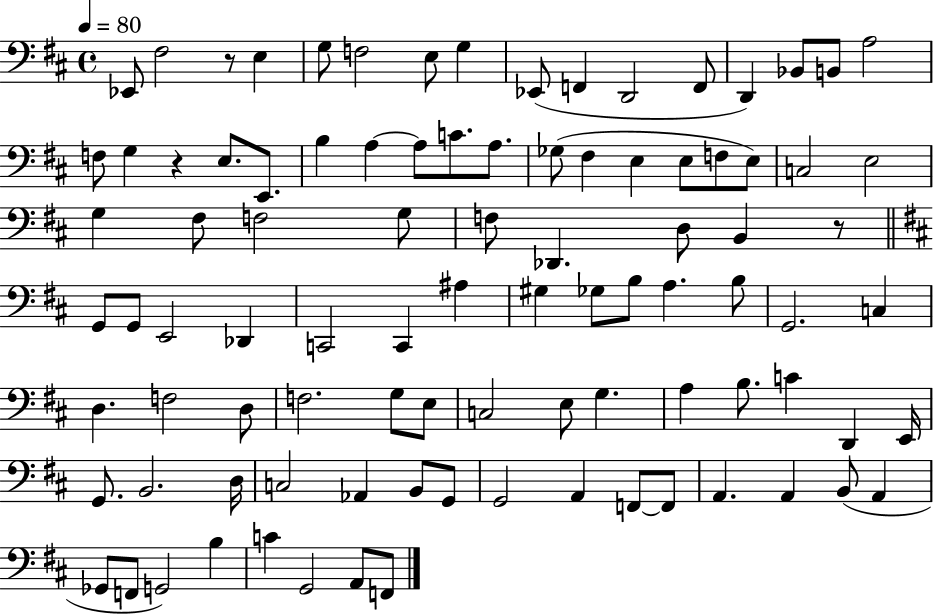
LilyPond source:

{
  \clef bass
  \time 4/4
  \defaultTimeSignature
  \key d \major
  \tempo 4 = 80
  ees,8 fis2 r8 e4 | g8 f2 e8 g4 | ees,8( f,4 d,2 f,8 | d,4) bes,8 b,8 a2 | \break f8 g4 r4 e8. e,8. | b4 a4~ a8 c'8. a8. | ges8( fis4 e4 e8 f8 e8) | c2 e2 | \break g4 fis8 f2 g8 | f8 des,4. d8 b,4 r8 | \bar "||" \break \key d \major g,8 g,8 e,2 des,4 | c,2 c,4 ais4 | gis4 ges8 b8 a4. b8 | g,2. c4 | \break d4. f2 d8 | f2. g8 e8 | c2 e8 g4. | a4 b8. c'4 d,4 e,16 | \break g,8. b,2. d16 | c2 aes,4 b,8 g,8 | g,2 a,4 f,8~ f,8 | a,4. a,4 b,8( a,4 | \break ges,8 f,8 g,2) b4 | c'4 g,2 a,8 f,8 | \bar "|."
}